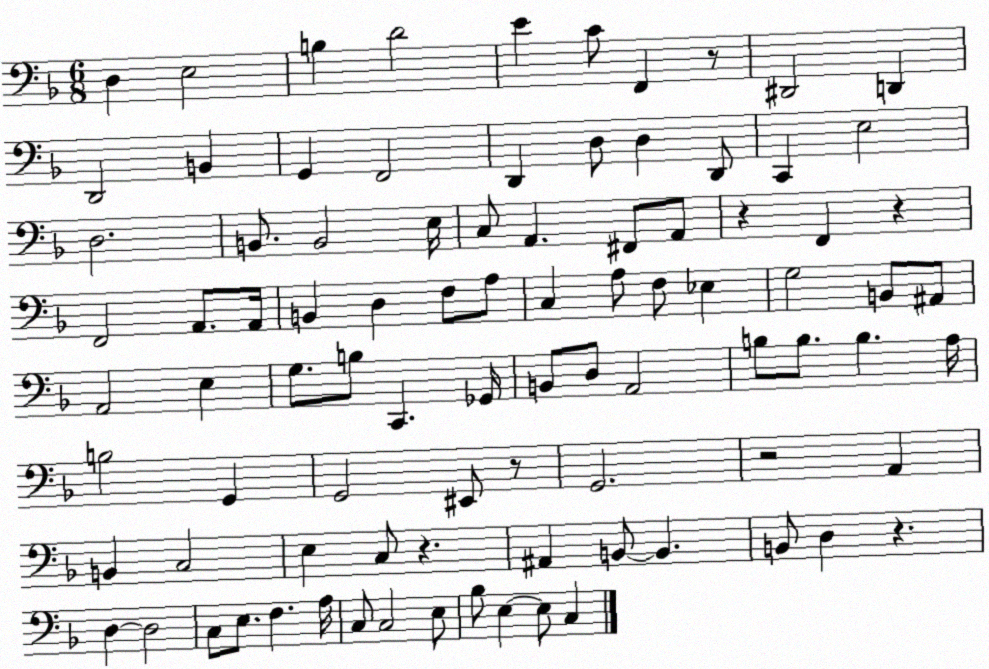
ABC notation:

X:1
T:
M:6/8
L:1/8
K:F clef=bass
D,2 E,4 | =B,2 D4 | E2 C F,,2 z | ^D,,4 =D,,2 |
D,,4 =B,,2 | G,,2 F,,4 | D,,2 D, D,2 D,, | C,,2 E,4 |
D,6 | =B,,3/2 =B,,4 E,/2 | C, A,,3 ^F,, A,, | z2 F,,2 z2 |
F,,4 A,,3/2 A,,/2 | =B,,2 D,2 F, A, | C,2 A, F, _E,2 | G,4 =B,, ^A,, |
A,,4 E,2 | G,3/2 =B, C,,3 _G,,/2 | =B,, D, A,,4 | =B, =B,3/2 =B,3 A,/2 |
=B,4 G,,2 | G,,4 ^E,, z | G,,6 | z4 A,,2 |
=B,,2 C,4 | E,2 C, z3 | ^A,,2 =B,,- =B,,3 | =B,, D,2 z3 |
D,2- D,4 | C, E,3/2 F,3 A,/2 | C, C,4 E, | B, E,2- E, C,2 |]